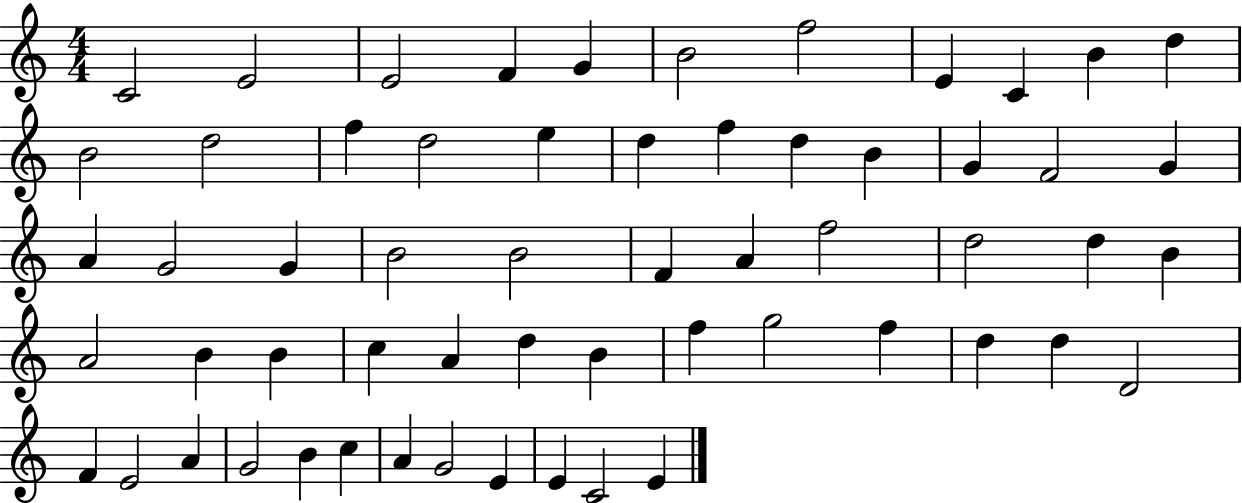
{
  \clef treble
  \numericTimeSignature
  \time 4/4
  \key c \major
  c'2 e'2 | e'2 f'4 g'4 | b'2 f''2 | e'4 c'4 b'4 d''4 | \break b'2 d''2 | f''4 d''2 e''4 | d''4 f''4 d''4 b'4 | g'4 f'2 g'4 | \break a'4 g'2 g'4 | b'2 b'2 | f'4 a'4 f''2 | d''2 d''4 b'4 | \break a'2 b'4 b'4 | c''4 a'4 d''4 b'4 | f''4 g''2 f''4 | d''4 d''4 d'2 | \break f'4 e'2 a'4 | g'2 b'4 c''4 | a'4 g'2 e'4 | e'4 c'2 e'4 | \break \bar "|."
}